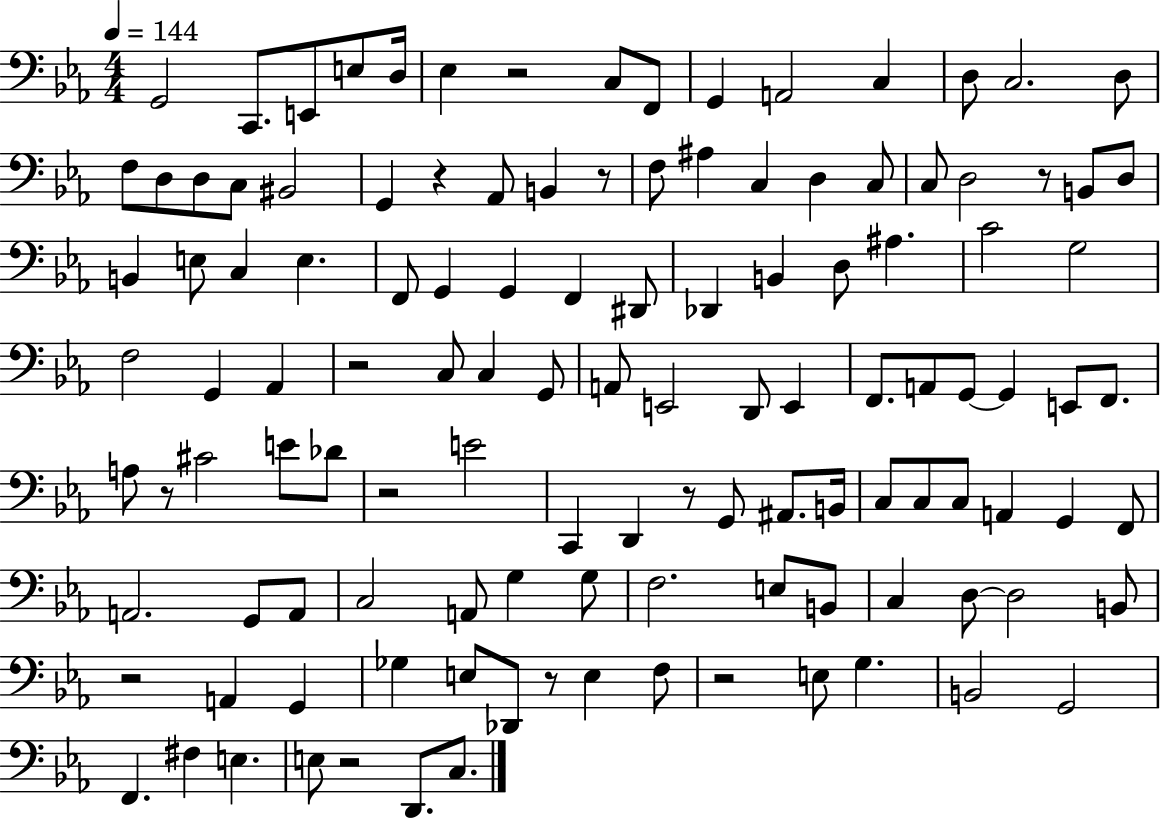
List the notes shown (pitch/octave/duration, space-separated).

G2/h C2/e. E2/e E3/e D3/s Eb3/q R/h C3/e F2/e G2/q A2/h C3/q D3/e C3/h. D3/e F3/e D3/e D3/e C3/e B#2/h G2/q R/q Ab2/e B2/q R/e F3/e A#3/q C3/q D3/q C3/e C3/e D3/h R/e B2/e D3/e B2/q E3/e C3/q E3/q. F2/e G2/q G2/q F2/q D#2/e Db2/q B2/q D3/e A#3/q. C4/h G3/h F3/h G2/q Ab2/q R/h C3/e C3/q G2/e A2/e E2/h D2/e E2/q F2/e. A2/e G2/e G2/q E2/e F2/e. A3/e R/e C#4/h E4/e Db4/e R/h E4/h C2/q D2/q R/e G2/e A#2/e. B2/s C3/e C3/e C3/e A2/q G2/q F2/e A2/h. G2/e A2/e C3/h A2/e G3/q G3/e F3/h. E3/e B2/e C3/q D3/e D3/h B2/e R/h A2/q G2/q Gb3/q E3/e Db2/e R/e E3/q F3/e R/h E3/e G3/q. B2/h G2/h F2/q. F#3/q E3/q. E3/e R/h D2/e. C3/e.